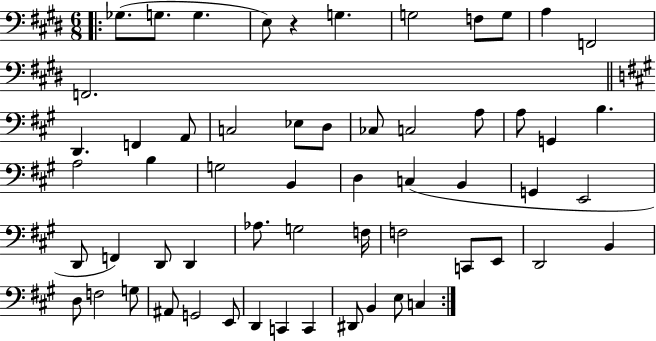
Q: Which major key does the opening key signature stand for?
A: E major